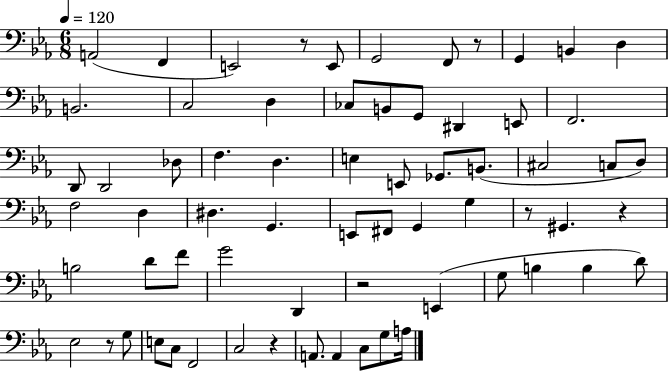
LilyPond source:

{
  \clef bass
  \numericTimeSignature
  \time 6/8
  \key ees \major
  \tempo 4 = 120
  a,2( f,4 | e,2) r8 e,8 | g,2 f,8 r8 | g,4 b,4 d4 | \break b,2. | c2 d4 | ces8 b,8 g,8 dis,4 e,8 | f,2. | \break d,8 d,2 des8 | f4. d4. | e4 e,8 ges,8. b,8.( | cis2 c8 d8) | \break f2 d4 | dis4. g,4. | e,8 fis,8 g,4 g4 | r8 gis,4. r4 | \break b2 d'8 f'8 | g'2 d,4 | r2 e,4( | g8 b4 b4 d'8) | \break ees2 r8 g8 | e8 c8 f,2 | c2 r4 | a,8. a,4 c8 g8 a16 | \break \bar "|."
}